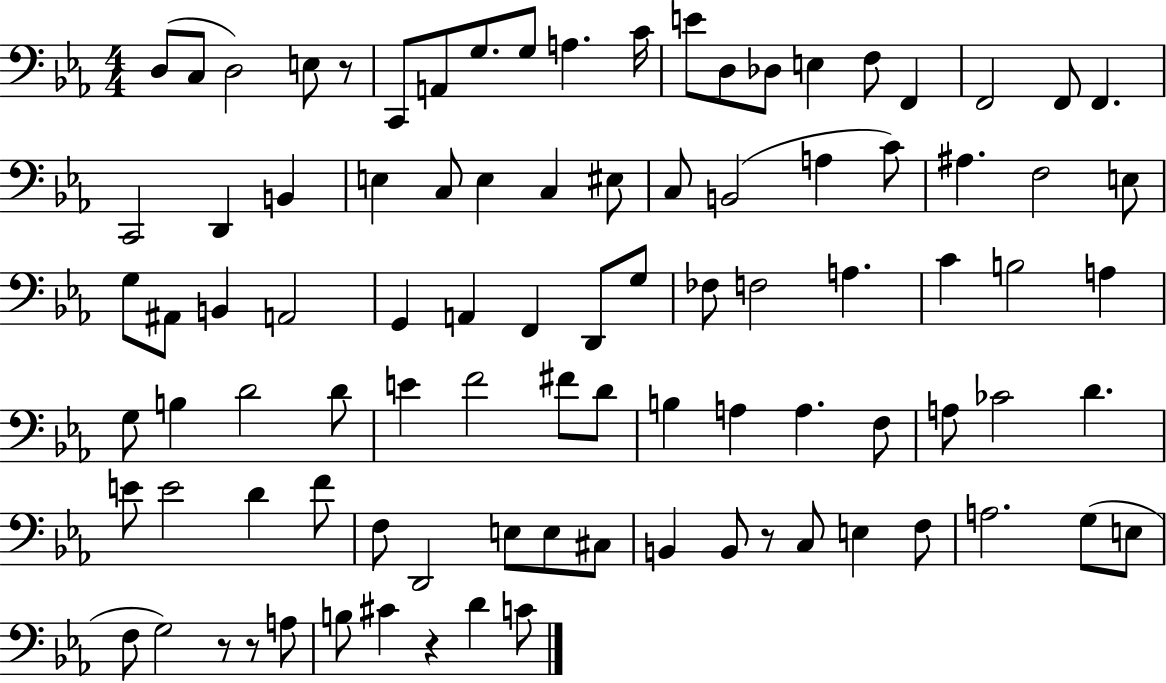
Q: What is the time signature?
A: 4/4